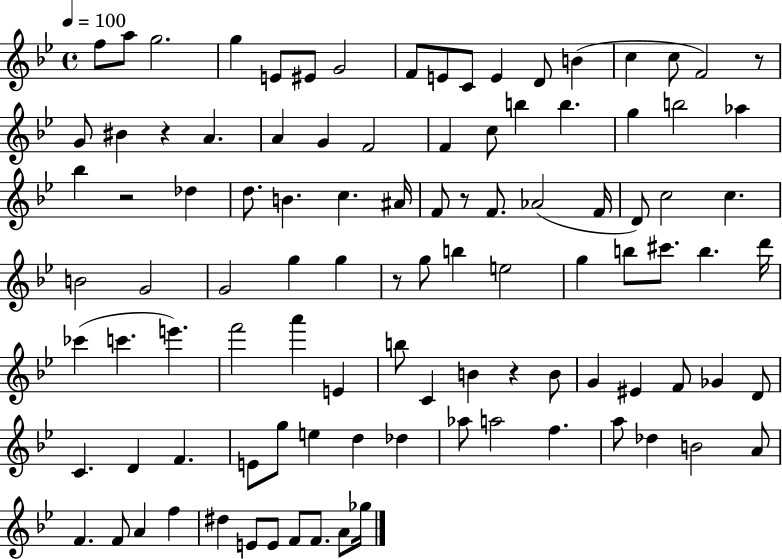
F5/e A5/e G5/h. G5/q E4/e E#4/e G4/h F4/e E4/e C4/e E4/q D4/e B4/q C5/q C5/e F4/h R/e G4/e B#4/q R/q A4/q. A4/q G4/q F4/h F4/q C5/e B5/q B5/q. G5/q B5/h Ab5/q Bb5/q R/h Db5/q D5/e. B4/q. C5/q. A#4/s F4/e R/e F4/e. Ab4/h F4/s D4/e C5/h C5/q. B4/h G4/h G4/h G5/q G5/q R/e G5/e B5/q E5/h G5/q B5/e C#6/e. B5/q. D6/s Cb6/q C6/q. E6/q. F6/h A6/q E4/q B5/e C4/q B4/q R/q B4/e G4/q E#4/q F4/e Gb4/q D4/e C4/q. D4/q F4/q. E4/e G5/e E5/q D5/q Db5/q Ab5/e A5/h F5/q. A5/e Db5/q B4/h A4/e F4/q. F4/e A4/q F5/q D#5/q E4/e E4/e F4/e F4/e. A4/e Gb5/s